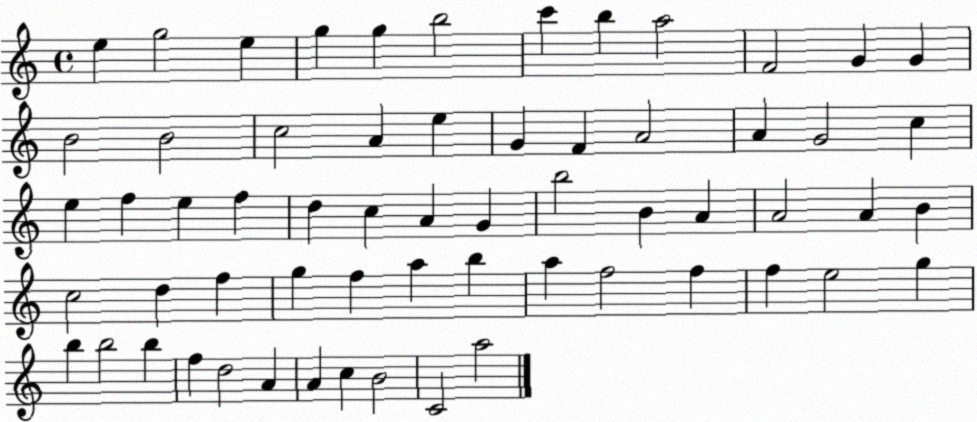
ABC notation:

X:1
T:
M:C
L:1/8
K:C
e2 g4 e2 | g2 g2 b4 | c'2 b2 a4 | F4 G2 G2 |
B4 B4 | c4 A2 e2 | G2 F2 A4 | A2 G4 c2 |
e2 f2 e2 f2 | d2 c2 A2 G2 | b4 B2 A2 | A4 A2 B2 |
c4 d2 f2 | g2 f2 a2 b2 | a2 f4 f2 | f2 e4 g2 |
b2 b4 b2 | f2 d4 A2 | A2 c2 B4 | C4 a4 |]